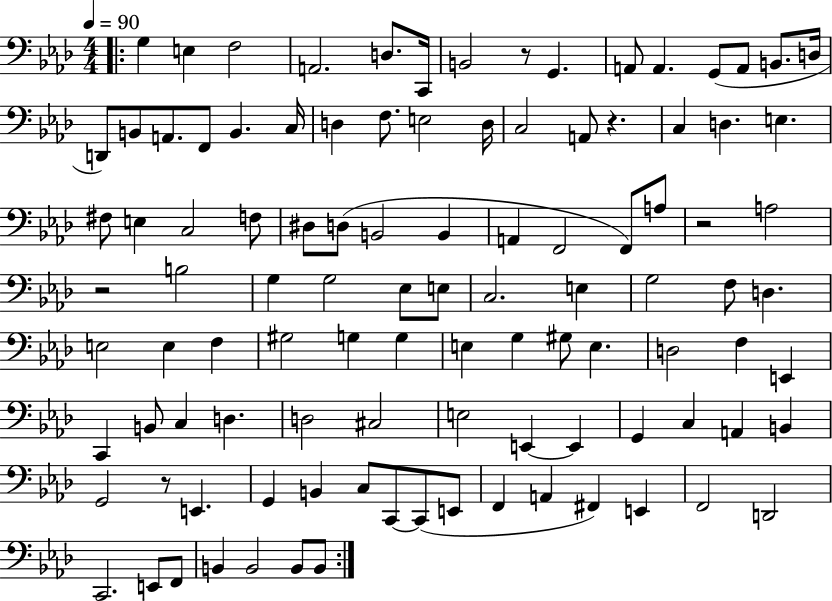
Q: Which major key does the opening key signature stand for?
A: Ab major